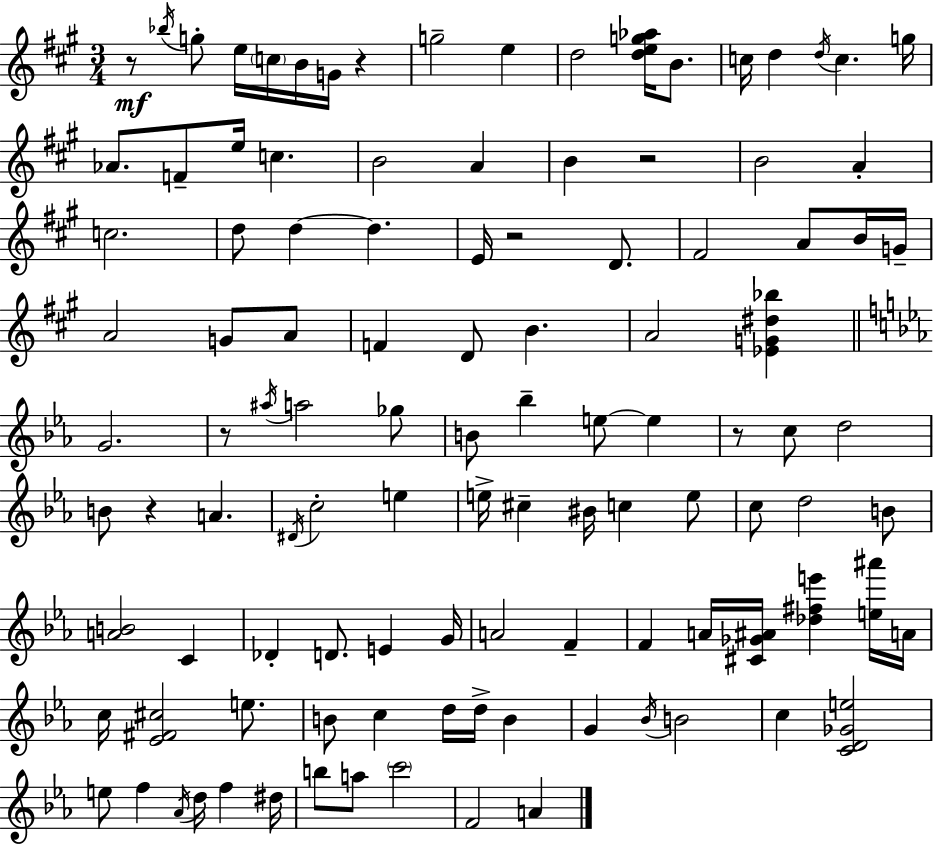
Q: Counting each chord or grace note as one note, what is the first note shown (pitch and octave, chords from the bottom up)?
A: Bb5